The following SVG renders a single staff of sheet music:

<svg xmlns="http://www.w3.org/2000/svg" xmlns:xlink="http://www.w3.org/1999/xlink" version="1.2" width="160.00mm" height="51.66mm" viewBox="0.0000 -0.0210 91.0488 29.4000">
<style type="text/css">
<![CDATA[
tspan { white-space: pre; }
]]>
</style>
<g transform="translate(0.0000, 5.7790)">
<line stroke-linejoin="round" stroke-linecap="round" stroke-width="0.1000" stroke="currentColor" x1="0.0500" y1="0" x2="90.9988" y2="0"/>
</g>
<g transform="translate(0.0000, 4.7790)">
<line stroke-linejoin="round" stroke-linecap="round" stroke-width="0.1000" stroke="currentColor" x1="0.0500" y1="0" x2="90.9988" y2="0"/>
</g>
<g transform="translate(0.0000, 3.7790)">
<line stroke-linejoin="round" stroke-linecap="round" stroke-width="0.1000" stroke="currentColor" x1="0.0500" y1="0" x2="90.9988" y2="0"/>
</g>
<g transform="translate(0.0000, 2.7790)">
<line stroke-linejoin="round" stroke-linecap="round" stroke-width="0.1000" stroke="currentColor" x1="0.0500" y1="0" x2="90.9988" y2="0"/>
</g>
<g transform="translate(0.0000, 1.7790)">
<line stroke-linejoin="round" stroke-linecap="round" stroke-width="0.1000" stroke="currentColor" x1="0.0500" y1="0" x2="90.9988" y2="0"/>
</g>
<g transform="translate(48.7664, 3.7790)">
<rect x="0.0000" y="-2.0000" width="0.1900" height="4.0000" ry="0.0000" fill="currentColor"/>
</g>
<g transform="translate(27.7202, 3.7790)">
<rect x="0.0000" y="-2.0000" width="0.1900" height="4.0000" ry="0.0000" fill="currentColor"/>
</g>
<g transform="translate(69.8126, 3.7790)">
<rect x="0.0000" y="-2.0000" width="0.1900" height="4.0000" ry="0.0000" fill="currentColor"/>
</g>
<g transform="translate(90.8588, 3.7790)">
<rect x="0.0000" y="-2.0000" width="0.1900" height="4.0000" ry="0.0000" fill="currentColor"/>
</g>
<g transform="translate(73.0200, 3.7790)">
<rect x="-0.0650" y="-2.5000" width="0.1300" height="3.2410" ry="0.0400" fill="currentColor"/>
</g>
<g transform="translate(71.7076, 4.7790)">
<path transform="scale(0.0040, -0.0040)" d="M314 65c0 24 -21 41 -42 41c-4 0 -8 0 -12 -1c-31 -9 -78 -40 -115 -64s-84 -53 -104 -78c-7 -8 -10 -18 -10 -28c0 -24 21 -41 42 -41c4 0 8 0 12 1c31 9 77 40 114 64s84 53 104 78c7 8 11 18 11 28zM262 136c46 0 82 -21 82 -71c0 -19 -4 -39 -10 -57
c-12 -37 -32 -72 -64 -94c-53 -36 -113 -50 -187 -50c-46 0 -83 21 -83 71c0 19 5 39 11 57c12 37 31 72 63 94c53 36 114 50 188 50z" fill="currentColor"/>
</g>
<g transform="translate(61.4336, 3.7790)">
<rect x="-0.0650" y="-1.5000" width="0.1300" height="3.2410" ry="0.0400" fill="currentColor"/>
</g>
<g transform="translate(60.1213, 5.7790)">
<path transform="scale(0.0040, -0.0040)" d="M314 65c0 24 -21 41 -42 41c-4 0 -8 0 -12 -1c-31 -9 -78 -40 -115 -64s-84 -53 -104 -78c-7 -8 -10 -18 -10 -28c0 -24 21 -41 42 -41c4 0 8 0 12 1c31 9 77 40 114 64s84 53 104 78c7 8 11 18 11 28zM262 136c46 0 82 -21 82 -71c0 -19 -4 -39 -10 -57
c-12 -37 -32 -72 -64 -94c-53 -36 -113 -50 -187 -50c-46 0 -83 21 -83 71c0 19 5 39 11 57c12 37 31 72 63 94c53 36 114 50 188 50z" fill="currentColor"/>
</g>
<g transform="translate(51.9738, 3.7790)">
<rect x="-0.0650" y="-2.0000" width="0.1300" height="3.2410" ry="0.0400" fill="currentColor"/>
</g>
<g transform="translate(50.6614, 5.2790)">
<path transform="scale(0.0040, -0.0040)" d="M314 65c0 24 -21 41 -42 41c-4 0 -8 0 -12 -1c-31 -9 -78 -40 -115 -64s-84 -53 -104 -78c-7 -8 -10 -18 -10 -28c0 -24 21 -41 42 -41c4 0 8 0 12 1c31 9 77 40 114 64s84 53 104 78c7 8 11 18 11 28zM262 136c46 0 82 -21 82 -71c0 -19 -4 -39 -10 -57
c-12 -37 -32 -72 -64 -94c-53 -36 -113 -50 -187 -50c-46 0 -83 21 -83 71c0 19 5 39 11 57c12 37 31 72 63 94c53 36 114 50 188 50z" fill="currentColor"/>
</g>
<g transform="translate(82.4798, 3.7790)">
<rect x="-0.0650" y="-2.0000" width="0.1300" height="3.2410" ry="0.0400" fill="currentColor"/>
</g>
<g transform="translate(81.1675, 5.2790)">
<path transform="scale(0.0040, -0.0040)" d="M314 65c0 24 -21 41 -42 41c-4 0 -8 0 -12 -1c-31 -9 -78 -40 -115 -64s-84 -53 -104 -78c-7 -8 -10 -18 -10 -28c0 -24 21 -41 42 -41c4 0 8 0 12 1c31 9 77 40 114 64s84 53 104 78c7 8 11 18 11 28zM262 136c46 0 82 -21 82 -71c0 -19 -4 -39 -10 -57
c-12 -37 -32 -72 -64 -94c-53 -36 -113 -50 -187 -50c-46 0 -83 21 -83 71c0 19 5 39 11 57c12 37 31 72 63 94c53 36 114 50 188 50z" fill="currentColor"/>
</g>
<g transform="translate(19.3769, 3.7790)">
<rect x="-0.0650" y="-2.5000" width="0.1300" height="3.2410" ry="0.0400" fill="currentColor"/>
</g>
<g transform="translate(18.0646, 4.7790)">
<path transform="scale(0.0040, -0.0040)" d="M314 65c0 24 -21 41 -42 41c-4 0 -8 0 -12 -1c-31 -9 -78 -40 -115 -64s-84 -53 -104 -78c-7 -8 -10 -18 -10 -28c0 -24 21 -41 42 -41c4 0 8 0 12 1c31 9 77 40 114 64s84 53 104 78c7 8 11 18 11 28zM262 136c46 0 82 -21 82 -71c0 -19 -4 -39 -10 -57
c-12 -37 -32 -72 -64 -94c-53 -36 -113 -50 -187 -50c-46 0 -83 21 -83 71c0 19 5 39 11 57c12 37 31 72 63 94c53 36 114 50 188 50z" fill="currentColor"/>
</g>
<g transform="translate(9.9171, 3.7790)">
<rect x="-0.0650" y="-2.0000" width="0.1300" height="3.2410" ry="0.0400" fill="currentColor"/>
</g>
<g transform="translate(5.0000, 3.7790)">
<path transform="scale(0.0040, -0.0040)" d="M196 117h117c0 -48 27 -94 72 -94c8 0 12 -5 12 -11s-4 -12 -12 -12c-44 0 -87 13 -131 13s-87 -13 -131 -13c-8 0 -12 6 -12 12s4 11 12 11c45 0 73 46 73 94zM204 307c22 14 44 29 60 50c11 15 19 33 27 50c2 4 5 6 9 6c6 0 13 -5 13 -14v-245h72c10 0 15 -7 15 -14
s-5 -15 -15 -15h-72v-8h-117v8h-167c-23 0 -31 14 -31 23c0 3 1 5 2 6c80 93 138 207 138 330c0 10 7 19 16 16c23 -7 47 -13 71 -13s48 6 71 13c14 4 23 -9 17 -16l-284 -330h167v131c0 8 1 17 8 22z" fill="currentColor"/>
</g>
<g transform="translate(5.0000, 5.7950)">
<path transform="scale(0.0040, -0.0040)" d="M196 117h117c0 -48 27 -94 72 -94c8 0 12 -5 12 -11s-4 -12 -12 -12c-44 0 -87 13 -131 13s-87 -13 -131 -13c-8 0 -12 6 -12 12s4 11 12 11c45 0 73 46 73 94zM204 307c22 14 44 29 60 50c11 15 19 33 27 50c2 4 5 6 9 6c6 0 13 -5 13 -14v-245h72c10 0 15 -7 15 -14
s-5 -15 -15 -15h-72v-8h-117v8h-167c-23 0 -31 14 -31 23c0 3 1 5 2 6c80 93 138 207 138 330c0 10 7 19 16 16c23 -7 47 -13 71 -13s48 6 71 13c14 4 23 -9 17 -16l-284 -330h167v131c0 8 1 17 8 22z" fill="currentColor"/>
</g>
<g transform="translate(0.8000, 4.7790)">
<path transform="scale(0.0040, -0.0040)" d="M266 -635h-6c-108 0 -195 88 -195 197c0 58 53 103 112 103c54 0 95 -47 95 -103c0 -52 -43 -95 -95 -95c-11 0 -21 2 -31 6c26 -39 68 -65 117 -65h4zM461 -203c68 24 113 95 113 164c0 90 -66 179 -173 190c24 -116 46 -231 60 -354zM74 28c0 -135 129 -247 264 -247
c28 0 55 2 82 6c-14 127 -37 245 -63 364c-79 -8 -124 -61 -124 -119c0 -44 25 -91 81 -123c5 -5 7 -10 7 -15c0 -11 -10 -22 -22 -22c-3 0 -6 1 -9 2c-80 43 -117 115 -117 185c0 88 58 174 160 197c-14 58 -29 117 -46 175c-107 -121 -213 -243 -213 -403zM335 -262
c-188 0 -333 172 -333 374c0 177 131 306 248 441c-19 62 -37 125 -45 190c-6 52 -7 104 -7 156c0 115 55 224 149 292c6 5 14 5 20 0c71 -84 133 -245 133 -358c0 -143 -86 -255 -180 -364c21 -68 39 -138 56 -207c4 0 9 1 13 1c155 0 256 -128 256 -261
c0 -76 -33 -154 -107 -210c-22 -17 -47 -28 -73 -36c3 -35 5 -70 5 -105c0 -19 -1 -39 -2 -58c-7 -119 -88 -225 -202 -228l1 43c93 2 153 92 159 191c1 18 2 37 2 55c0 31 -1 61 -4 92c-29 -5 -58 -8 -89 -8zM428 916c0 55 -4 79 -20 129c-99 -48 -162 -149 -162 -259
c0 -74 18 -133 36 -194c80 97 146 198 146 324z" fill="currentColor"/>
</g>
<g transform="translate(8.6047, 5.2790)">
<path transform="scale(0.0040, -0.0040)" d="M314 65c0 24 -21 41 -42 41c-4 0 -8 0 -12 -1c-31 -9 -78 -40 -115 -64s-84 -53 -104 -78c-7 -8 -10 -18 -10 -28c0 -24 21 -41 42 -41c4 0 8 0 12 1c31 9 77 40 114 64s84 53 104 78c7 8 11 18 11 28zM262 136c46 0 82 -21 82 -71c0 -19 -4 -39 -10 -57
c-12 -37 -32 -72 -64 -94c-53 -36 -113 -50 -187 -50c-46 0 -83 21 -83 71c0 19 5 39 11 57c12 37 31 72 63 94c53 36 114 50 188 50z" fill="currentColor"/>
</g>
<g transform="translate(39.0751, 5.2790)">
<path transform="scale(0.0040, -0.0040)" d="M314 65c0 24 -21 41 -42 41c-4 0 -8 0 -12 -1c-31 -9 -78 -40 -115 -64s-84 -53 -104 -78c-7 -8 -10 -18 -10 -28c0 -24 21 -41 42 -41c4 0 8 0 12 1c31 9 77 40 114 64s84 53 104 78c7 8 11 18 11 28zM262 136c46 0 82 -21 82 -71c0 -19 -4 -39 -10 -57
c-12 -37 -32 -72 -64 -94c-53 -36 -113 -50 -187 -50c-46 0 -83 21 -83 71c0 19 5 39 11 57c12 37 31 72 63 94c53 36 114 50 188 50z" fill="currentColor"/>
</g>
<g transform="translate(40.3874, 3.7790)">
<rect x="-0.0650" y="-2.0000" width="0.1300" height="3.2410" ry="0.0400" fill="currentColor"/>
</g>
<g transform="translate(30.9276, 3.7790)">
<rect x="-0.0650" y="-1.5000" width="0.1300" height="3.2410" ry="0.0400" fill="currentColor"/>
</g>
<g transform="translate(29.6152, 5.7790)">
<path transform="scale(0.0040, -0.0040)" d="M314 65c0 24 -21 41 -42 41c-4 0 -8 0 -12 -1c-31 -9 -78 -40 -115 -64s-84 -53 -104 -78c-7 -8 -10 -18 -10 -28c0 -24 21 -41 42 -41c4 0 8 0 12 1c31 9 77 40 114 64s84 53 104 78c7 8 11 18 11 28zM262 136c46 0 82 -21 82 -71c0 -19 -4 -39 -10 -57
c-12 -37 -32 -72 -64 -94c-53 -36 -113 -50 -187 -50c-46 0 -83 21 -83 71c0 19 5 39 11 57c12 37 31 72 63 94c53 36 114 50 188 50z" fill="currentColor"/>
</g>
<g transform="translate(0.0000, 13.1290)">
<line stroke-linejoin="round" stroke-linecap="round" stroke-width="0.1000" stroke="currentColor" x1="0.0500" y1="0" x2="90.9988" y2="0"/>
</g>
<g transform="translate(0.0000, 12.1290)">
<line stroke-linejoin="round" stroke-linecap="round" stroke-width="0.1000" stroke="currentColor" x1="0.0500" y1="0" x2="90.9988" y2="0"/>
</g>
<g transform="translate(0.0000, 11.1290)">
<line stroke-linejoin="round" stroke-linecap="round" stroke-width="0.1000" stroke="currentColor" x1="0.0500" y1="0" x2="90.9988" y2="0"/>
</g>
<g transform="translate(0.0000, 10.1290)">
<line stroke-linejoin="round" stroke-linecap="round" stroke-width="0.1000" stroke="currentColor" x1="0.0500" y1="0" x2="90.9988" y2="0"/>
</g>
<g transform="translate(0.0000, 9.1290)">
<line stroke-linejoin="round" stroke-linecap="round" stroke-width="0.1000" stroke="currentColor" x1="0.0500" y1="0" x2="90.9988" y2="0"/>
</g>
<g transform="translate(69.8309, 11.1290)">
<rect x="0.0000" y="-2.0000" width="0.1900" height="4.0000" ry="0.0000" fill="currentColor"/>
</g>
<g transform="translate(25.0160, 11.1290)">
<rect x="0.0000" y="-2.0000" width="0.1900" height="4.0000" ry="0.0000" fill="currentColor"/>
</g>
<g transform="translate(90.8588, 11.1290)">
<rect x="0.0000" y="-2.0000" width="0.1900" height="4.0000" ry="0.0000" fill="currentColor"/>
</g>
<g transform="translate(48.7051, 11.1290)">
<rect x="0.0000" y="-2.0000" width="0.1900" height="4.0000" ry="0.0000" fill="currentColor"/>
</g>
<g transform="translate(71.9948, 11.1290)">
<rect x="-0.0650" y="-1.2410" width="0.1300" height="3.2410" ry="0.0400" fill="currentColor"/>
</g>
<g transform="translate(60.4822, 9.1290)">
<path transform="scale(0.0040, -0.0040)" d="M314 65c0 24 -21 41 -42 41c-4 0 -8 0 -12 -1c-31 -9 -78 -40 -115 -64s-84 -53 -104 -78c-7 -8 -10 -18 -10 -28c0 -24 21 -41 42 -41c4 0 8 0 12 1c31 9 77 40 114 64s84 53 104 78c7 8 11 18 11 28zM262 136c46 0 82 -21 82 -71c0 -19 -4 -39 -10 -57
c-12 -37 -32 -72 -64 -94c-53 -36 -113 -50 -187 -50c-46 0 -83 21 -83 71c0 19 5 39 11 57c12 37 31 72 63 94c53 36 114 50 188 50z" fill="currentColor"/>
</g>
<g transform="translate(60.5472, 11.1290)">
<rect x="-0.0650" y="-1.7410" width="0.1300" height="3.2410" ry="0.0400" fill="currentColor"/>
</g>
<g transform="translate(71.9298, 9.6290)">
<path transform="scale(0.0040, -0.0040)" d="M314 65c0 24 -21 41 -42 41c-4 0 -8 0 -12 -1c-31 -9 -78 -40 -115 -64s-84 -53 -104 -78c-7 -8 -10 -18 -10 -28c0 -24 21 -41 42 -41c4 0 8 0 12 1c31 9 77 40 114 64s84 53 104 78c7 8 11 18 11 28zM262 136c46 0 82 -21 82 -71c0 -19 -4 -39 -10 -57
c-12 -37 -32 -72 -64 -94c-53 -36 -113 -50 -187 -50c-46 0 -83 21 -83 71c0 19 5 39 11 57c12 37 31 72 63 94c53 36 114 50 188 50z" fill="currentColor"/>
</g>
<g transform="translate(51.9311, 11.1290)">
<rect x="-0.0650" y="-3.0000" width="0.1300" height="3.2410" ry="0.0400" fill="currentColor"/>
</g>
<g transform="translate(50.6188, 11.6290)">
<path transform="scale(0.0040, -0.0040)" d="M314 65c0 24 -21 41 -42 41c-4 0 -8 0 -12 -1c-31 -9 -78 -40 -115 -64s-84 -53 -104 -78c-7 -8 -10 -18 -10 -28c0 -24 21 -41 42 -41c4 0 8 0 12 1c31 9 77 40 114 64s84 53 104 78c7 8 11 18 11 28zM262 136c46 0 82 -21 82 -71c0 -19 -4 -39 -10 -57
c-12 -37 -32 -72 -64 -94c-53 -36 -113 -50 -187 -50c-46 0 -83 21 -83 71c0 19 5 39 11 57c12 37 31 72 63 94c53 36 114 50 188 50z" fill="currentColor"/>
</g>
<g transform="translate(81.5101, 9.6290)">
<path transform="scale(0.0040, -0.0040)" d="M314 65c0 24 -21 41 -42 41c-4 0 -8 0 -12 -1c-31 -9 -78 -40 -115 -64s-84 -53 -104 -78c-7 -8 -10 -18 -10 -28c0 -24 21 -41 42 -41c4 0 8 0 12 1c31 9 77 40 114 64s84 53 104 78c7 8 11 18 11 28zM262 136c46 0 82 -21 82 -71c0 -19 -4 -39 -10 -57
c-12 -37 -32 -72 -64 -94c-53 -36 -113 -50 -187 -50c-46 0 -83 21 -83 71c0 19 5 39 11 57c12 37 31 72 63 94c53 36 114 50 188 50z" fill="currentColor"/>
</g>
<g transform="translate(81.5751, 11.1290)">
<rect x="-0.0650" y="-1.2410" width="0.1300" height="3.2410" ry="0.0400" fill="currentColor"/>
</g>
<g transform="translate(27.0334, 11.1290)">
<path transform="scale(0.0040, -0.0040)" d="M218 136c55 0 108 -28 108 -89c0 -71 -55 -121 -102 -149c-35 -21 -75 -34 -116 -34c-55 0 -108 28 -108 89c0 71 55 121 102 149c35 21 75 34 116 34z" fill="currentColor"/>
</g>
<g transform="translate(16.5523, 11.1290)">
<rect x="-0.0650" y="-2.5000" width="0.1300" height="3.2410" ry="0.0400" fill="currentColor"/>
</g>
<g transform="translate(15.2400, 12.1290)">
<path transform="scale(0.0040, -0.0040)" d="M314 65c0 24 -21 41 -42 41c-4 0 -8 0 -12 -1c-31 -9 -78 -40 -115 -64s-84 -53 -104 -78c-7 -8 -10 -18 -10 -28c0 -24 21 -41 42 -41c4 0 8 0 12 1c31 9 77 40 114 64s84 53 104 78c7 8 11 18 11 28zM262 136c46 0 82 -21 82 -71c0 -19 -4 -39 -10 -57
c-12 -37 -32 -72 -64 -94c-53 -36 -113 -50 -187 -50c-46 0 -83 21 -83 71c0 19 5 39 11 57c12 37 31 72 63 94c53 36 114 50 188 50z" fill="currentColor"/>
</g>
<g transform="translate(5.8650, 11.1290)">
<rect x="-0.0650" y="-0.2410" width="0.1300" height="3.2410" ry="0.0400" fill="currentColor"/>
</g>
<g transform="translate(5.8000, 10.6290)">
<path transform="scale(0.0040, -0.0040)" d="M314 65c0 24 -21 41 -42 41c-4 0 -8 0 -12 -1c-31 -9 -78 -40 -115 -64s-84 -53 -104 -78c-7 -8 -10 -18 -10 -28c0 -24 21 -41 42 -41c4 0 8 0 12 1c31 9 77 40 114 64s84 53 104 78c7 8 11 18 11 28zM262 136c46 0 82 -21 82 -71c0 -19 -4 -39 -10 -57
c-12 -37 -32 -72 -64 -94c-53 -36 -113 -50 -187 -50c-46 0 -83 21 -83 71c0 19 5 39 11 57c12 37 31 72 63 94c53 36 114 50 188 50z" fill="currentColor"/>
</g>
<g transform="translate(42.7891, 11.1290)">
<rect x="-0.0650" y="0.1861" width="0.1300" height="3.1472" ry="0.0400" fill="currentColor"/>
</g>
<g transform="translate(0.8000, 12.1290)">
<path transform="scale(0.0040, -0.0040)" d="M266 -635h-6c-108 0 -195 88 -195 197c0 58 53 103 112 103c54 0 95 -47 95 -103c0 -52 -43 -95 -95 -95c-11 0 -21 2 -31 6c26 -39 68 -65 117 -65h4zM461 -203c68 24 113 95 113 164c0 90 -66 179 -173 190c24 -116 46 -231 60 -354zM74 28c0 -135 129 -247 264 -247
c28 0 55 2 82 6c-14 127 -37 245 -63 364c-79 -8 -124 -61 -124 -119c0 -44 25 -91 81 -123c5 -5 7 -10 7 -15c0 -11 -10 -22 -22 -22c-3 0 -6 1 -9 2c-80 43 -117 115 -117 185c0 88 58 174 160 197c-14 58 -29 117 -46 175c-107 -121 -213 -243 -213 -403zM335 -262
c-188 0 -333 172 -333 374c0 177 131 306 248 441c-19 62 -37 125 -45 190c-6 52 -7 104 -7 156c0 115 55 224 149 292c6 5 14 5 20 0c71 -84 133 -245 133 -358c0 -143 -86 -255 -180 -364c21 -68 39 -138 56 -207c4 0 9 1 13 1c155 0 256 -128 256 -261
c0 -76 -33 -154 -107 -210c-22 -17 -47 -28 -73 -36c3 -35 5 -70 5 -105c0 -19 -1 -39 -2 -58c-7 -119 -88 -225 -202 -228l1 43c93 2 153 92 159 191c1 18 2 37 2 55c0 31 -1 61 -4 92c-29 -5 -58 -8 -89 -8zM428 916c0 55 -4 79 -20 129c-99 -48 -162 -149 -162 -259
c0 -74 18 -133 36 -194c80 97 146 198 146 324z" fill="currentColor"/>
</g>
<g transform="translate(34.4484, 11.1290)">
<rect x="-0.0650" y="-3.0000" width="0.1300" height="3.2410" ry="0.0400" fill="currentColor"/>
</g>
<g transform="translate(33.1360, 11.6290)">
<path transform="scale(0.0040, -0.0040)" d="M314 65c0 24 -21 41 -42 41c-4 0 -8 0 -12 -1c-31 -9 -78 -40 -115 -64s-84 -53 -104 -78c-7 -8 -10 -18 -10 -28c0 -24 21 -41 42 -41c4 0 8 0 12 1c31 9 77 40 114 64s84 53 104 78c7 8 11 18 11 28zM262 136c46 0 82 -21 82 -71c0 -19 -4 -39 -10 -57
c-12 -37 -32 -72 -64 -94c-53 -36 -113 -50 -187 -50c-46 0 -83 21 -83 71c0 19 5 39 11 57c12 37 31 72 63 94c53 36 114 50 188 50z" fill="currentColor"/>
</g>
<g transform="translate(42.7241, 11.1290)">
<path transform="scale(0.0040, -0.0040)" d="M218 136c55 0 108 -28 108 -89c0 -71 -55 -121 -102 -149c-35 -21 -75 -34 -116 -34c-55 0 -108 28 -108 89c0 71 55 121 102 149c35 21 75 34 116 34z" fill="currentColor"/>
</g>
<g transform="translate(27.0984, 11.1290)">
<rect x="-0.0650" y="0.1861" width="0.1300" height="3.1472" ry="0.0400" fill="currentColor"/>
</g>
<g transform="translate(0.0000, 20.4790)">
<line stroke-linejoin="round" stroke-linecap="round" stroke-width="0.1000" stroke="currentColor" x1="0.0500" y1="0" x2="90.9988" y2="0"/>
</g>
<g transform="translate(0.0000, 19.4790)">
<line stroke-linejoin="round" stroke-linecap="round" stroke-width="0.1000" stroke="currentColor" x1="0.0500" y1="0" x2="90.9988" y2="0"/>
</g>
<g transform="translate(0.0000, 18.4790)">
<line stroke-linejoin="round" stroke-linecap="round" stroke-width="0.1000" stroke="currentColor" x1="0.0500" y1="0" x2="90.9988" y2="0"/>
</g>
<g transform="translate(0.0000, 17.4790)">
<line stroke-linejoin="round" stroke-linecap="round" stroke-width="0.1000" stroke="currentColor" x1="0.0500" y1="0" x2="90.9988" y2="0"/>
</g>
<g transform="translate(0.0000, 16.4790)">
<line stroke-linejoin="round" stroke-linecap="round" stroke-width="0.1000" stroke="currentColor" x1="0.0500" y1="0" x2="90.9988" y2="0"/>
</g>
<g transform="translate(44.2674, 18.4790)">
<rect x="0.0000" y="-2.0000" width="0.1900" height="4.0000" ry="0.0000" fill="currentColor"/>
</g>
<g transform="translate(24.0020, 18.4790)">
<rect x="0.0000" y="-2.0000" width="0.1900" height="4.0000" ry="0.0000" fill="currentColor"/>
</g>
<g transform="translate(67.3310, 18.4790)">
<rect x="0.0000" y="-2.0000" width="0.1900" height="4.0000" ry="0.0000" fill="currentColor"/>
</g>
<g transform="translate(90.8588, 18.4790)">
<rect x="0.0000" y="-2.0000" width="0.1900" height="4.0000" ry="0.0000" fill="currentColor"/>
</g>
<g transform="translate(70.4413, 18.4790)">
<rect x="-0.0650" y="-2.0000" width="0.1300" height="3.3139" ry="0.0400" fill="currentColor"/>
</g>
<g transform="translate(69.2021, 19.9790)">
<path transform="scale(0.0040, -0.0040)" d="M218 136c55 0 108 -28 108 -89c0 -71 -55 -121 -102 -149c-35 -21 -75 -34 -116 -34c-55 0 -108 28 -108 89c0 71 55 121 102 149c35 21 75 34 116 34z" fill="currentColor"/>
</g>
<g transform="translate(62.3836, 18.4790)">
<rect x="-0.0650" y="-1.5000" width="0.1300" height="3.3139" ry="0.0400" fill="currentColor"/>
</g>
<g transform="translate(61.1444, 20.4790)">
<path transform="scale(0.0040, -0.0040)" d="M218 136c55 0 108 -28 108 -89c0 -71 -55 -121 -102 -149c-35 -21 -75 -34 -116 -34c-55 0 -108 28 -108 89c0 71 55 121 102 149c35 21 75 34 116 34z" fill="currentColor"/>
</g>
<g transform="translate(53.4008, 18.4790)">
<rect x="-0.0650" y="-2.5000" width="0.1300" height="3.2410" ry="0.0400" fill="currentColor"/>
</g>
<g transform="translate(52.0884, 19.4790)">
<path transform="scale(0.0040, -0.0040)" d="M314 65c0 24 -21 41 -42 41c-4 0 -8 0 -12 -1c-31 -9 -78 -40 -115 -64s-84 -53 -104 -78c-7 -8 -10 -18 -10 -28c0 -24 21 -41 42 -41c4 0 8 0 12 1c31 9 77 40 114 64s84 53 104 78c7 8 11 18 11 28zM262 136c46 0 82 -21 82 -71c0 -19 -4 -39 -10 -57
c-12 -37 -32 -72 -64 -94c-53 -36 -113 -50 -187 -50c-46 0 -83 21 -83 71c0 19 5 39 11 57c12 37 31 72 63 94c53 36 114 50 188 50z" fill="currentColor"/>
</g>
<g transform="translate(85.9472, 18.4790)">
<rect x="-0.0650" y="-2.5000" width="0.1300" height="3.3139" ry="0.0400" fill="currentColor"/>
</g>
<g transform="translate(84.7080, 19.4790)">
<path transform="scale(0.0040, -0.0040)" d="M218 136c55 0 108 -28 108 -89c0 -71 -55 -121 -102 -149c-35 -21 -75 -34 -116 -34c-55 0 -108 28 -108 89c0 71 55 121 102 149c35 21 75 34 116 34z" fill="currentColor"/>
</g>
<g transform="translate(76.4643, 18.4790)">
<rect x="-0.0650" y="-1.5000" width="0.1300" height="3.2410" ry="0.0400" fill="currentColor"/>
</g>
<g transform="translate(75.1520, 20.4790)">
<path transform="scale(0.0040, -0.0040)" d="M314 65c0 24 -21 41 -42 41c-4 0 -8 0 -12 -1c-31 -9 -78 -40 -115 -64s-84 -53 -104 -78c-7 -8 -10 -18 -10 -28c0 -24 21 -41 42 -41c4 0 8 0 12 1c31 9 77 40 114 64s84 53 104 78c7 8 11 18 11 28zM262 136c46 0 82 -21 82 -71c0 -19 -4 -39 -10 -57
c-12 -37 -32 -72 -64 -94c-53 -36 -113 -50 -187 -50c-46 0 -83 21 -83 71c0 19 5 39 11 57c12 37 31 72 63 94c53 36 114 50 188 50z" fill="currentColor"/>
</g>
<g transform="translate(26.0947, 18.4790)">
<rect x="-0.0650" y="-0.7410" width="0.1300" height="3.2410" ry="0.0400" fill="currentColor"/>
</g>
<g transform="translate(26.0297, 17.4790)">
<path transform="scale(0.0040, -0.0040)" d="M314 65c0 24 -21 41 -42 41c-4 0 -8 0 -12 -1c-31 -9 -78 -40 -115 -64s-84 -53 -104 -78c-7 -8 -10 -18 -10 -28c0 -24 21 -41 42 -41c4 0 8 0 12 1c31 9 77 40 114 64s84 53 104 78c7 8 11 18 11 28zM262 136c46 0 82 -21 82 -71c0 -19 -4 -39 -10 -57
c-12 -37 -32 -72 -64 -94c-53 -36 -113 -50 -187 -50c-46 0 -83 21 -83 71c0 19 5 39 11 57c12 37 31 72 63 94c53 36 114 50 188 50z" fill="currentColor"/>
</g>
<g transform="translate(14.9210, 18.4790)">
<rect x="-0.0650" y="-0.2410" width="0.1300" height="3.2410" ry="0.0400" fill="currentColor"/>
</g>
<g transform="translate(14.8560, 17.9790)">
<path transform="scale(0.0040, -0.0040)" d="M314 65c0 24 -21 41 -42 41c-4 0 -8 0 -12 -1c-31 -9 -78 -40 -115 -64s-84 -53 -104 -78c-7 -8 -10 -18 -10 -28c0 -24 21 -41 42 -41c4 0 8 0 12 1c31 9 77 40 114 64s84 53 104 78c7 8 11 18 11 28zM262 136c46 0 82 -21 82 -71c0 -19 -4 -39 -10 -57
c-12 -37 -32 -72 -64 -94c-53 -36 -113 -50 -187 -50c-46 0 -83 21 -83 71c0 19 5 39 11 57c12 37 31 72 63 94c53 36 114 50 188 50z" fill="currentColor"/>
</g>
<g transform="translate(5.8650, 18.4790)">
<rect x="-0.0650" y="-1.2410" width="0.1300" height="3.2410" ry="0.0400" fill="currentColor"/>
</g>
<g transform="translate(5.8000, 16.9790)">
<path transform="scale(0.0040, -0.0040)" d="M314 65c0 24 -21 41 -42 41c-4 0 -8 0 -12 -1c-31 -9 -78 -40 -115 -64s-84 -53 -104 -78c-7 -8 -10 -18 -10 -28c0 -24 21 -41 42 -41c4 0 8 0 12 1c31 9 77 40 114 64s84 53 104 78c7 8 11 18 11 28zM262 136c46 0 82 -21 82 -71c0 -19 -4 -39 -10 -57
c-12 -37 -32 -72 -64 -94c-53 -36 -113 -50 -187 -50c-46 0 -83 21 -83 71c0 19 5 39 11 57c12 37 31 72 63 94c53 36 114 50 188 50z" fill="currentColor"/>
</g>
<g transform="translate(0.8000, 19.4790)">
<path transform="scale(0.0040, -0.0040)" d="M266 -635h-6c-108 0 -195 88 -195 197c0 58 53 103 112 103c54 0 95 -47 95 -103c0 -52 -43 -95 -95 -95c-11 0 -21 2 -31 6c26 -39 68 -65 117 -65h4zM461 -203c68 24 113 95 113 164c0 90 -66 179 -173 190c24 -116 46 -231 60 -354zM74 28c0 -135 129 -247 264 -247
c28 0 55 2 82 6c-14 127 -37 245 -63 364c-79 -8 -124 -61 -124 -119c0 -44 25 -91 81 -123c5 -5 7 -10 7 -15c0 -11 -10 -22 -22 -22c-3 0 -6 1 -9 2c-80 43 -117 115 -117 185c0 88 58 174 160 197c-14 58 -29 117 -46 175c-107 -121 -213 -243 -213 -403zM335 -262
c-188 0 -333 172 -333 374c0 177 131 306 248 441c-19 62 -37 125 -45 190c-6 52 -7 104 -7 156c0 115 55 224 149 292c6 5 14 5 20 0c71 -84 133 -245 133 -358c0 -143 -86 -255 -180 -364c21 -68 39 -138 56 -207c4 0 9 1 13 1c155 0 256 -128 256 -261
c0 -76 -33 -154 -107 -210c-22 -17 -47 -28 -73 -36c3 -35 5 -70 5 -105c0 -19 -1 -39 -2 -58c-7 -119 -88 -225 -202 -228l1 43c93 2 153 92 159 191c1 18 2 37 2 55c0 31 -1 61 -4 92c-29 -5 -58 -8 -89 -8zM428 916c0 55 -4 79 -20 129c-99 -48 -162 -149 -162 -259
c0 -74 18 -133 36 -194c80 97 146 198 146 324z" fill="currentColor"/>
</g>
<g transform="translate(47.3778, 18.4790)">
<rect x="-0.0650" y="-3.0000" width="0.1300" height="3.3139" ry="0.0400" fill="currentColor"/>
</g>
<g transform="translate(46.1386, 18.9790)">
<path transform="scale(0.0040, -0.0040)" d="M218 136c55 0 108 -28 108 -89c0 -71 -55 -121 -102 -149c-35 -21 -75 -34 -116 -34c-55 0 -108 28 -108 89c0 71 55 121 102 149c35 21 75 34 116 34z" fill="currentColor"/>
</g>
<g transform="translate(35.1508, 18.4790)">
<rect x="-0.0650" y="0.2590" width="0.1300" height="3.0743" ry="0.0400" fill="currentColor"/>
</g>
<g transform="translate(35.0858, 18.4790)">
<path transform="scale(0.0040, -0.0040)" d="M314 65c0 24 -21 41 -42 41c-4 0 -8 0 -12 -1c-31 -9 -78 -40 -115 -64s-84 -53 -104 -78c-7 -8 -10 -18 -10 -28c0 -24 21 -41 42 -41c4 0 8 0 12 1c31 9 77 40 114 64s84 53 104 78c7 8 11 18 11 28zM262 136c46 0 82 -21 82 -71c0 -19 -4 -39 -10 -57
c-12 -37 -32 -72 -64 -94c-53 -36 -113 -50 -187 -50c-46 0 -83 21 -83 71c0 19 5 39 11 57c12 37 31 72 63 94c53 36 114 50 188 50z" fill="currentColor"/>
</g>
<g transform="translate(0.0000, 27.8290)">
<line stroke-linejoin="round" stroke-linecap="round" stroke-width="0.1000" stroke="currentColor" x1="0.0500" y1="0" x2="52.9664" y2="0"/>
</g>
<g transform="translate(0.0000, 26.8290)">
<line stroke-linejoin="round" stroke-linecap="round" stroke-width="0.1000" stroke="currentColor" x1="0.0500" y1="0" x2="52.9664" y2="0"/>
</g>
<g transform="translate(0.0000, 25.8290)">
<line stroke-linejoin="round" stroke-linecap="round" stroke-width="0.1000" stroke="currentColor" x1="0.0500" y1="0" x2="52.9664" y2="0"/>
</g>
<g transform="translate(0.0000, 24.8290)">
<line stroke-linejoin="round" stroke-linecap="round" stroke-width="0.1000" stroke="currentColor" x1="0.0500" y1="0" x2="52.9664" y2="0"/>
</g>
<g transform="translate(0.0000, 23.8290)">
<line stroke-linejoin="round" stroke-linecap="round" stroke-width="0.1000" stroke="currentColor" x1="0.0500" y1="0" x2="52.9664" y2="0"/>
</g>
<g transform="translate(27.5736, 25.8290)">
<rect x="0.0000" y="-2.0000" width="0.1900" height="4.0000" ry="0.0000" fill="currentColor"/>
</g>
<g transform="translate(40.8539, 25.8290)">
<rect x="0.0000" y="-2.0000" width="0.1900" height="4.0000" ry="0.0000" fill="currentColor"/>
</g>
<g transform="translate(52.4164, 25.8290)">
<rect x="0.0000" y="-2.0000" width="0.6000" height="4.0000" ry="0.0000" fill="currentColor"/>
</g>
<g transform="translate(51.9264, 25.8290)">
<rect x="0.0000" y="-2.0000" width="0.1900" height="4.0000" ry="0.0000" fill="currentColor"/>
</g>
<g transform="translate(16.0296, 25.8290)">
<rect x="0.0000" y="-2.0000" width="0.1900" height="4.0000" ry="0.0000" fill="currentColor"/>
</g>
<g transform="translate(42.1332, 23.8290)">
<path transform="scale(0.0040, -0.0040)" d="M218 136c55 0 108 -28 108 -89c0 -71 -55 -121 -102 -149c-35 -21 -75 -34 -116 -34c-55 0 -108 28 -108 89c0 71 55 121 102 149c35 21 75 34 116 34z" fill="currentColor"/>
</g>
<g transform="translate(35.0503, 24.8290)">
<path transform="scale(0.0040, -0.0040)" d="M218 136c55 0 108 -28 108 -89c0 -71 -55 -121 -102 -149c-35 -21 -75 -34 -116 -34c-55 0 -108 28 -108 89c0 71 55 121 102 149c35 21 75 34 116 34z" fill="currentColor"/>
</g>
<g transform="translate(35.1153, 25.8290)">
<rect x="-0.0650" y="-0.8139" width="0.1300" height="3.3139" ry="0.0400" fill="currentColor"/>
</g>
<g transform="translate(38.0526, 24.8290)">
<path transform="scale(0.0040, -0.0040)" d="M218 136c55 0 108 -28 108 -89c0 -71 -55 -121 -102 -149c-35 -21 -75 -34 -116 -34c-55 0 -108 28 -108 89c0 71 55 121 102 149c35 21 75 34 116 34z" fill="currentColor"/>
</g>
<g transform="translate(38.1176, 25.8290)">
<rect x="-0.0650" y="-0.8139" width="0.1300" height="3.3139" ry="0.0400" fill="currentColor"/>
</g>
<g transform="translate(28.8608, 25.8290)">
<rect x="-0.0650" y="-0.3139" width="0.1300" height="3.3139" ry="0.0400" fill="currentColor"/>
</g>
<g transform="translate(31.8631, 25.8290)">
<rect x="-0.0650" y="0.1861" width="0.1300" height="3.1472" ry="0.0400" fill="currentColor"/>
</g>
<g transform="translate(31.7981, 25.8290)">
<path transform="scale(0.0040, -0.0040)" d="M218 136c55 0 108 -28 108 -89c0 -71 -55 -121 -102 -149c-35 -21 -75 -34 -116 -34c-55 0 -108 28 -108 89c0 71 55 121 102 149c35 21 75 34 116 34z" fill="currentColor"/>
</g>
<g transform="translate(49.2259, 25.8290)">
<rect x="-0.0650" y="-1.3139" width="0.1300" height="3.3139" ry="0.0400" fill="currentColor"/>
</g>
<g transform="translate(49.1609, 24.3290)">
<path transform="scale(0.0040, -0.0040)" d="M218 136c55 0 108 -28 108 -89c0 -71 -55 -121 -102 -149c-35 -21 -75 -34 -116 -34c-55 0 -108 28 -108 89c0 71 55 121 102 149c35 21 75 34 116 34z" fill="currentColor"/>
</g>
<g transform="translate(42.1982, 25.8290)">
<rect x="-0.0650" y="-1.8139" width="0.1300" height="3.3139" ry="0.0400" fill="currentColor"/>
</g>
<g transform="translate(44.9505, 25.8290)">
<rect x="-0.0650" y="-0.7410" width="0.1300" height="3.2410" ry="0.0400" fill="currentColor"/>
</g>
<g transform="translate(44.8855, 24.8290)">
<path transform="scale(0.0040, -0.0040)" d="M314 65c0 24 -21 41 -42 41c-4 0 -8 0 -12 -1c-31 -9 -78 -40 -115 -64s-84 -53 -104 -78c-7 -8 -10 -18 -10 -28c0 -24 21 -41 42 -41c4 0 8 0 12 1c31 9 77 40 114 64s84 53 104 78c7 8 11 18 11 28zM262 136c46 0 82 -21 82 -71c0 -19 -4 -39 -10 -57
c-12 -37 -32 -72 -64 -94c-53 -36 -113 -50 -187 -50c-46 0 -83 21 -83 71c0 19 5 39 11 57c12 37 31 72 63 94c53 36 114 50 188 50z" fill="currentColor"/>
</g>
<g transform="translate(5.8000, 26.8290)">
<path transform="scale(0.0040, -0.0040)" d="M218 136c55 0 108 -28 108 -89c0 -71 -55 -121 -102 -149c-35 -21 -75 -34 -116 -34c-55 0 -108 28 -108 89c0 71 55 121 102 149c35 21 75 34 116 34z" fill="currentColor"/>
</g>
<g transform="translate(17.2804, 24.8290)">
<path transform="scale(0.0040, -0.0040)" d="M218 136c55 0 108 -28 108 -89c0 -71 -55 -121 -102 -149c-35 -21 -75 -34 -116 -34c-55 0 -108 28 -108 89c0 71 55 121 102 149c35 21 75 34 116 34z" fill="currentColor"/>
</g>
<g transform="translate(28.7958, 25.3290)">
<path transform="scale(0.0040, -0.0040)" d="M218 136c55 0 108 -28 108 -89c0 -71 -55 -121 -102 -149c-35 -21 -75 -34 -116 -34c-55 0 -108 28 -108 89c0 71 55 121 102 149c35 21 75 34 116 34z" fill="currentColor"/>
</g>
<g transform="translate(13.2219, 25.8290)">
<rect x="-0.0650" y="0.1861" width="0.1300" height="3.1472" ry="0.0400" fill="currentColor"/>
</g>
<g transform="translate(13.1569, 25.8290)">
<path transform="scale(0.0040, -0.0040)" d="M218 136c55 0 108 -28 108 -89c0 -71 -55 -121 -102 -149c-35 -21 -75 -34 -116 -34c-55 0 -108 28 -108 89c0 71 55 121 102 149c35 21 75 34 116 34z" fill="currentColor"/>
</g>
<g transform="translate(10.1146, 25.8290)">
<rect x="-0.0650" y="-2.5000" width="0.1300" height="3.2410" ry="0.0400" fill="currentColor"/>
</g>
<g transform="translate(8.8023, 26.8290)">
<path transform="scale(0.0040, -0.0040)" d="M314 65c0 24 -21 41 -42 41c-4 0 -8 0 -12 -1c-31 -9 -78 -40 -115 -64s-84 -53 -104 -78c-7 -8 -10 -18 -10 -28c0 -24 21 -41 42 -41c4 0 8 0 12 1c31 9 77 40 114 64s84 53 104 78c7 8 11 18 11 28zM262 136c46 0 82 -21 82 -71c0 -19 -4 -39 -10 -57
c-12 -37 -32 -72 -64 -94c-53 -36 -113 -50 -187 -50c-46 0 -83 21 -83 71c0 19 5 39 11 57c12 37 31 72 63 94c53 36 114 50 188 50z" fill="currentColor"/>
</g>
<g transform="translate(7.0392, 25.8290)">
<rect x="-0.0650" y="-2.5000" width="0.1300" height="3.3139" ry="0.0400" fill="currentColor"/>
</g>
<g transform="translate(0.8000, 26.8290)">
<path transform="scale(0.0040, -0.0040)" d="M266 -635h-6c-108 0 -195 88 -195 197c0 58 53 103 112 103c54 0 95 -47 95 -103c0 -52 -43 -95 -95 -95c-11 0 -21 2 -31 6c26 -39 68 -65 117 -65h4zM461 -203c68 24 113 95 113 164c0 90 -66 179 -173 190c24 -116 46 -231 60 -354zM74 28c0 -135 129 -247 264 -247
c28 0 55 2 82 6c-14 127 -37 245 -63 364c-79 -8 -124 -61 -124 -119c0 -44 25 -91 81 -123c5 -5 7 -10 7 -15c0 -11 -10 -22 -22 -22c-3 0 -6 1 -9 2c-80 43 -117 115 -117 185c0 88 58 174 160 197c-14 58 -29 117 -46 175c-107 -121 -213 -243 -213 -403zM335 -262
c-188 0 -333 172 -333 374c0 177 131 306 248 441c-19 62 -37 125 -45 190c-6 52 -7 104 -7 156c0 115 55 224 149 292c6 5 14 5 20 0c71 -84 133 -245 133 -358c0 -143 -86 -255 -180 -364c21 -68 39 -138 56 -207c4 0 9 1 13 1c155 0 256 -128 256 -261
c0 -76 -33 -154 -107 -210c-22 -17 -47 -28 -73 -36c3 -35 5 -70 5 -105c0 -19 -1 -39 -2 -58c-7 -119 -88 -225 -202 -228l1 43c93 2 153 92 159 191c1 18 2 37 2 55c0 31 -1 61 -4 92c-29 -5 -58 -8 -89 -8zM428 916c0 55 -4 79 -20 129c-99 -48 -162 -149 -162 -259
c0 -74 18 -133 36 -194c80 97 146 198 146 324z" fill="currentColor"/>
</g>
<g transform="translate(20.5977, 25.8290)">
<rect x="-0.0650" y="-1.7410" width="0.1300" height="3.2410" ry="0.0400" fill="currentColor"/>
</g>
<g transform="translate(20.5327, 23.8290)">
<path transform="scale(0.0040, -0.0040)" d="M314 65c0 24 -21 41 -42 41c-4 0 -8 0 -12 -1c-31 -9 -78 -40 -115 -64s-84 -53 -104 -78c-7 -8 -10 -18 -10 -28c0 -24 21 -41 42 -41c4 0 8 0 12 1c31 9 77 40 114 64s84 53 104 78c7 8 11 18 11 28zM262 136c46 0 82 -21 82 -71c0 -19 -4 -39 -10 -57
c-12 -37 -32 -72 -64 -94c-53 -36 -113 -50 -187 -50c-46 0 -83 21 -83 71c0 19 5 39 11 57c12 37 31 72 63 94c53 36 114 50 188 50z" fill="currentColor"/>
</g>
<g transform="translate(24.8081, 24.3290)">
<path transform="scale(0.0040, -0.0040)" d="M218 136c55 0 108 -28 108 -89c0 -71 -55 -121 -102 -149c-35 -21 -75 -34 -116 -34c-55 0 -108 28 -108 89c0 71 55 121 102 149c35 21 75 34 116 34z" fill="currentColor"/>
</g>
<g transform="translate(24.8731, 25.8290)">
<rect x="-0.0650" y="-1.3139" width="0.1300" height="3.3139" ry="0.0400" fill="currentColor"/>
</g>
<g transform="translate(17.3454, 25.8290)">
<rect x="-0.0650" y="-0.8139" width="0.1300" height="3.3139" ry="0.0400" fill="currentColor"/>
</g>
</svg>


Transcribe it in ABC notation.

X:1
T:
M:4/4
L:1/8
K:C
F4 G4 | E4 F4 | F4 E4 | G4 F4 |
c4 G4 | B2 A4 B2 | A4 f4 | e4 e4 |
e4 c4 | d4 B4 | A2 G4 E2 | F2 E4 G2 |
G2 G4 B2 | d2 f4 e2 | c2 B2 d2 d2 | f2 d4 e2 |]